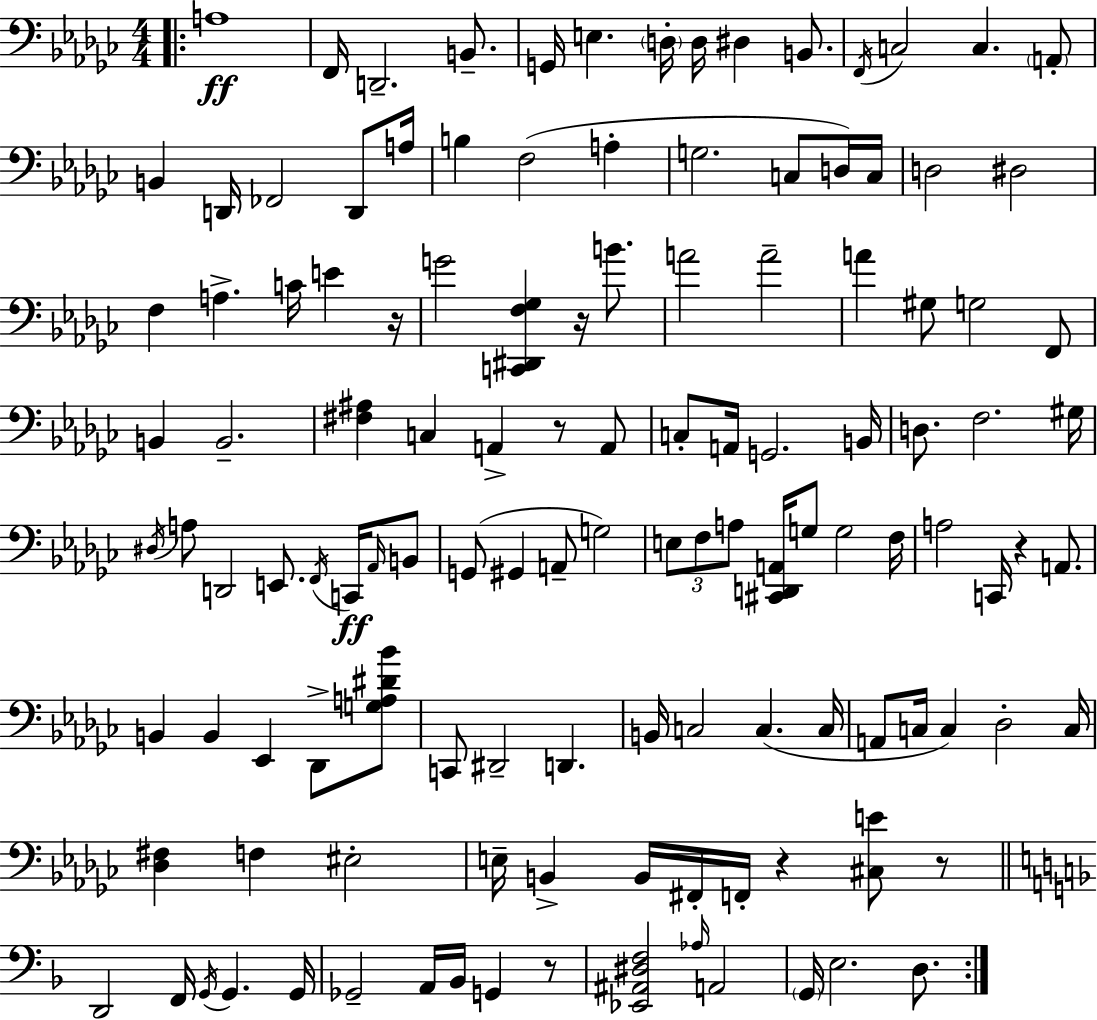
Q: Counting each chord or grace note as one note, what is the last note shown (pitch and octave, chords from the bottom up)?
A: D3